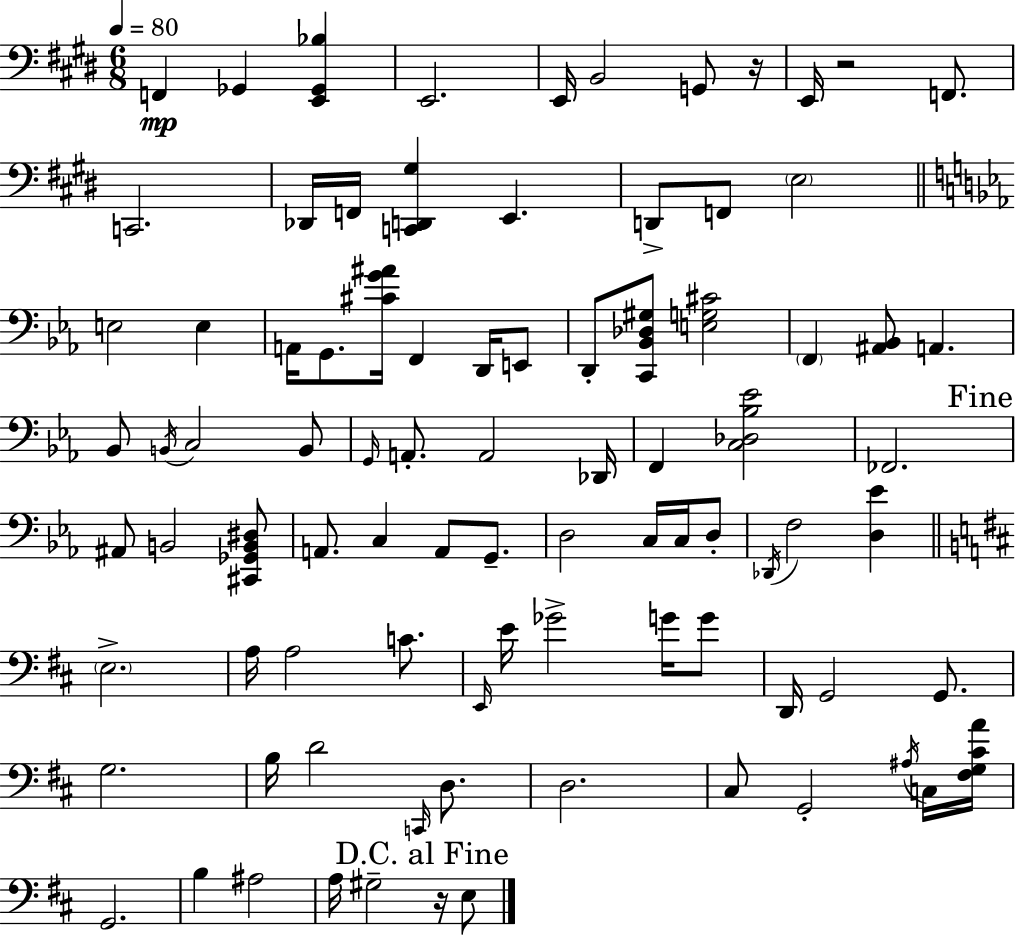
{
  \clef bass
  \numericTimeSignature
  \time 6/8
  \key e \major
  \tempo 4 = 80
  f,4\mp ges,4 <e, ges, bes>4 | e,2. | e,16 b,2 g,8 r16 | e,16 r2 f,8. | \break c,2. | des,16 f,16 <c, d, gis>4 e,4. | d,8-> f,8 \parenthesize e2 | \bar "||" \break \key ees \major e2 e4 | a,16 g,8. <cis' g' ais'>16 f,4 d,16 e,8 | d,8-. <c, bes, des gis>8 <e g cis'>2 | \parenthesize f,4 <ais, bes,>8 a,4. | \break bes,8 \acciaccatura { b,16 } c2 b,8 | \grace { g,16 } a,8.-. a,2 des,16 | f,4 <c des bes ees'>2 | fes,2. | \break \once \override Score.RehearsalMark.break-visibility = #begin-of-line-invisible \once \override Score.RehearsalMark.self-alignment-X = #RIGHT \mark "Fine" ais,8 b,2 <cis, ges, b, dis>8 | a,8. c4 a,8 g,8.-- | d2 c16 c16 d8-. | \acciaccatura { des,16 } f2 <d ees'>4 | \break \bar "||" \break \key d \major \parenthesize e2.-> | a16 a2 c'8. | \grace { e,16 } e'16 ges'2-> g'16 g'8 | d,16 g,2 g,8. | \break g2. | b16 d'2 \grace { c,16 } d8. | d2. | cis8 g,2-. \acciaccatura { ais16 } c16 <fis g cis' a'>16 | \break g,2. | b4 ais2 | a16 gis2-- r16 e8 | \once \override Score.RehearsalMark.break-visibility = #begin-of-line-invisible \once \override Score.RehearsalMark.self-alignment-X = #RIGHT \mark "D.C. al Fine" \bar "|."
}